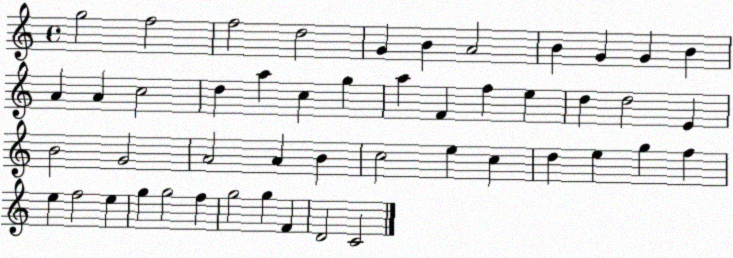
X:1
T:
M:C
L:1/8
K:C
g4 f4 | f4 d4 | G2 B2 A4 | B2 G2 G2 B2 |
A2 A2 c4 | d2 a2 c2 g2 | a2 F2 f2 e2 | d2 d4 E2 |
B4 G4 | A4 A2 B2 | c4 e2 c2 | d2 e2 g2 f2 |
e2 f4 e2 | g2 g4 f2 | g4 g2 F2 | D4 C4 |]